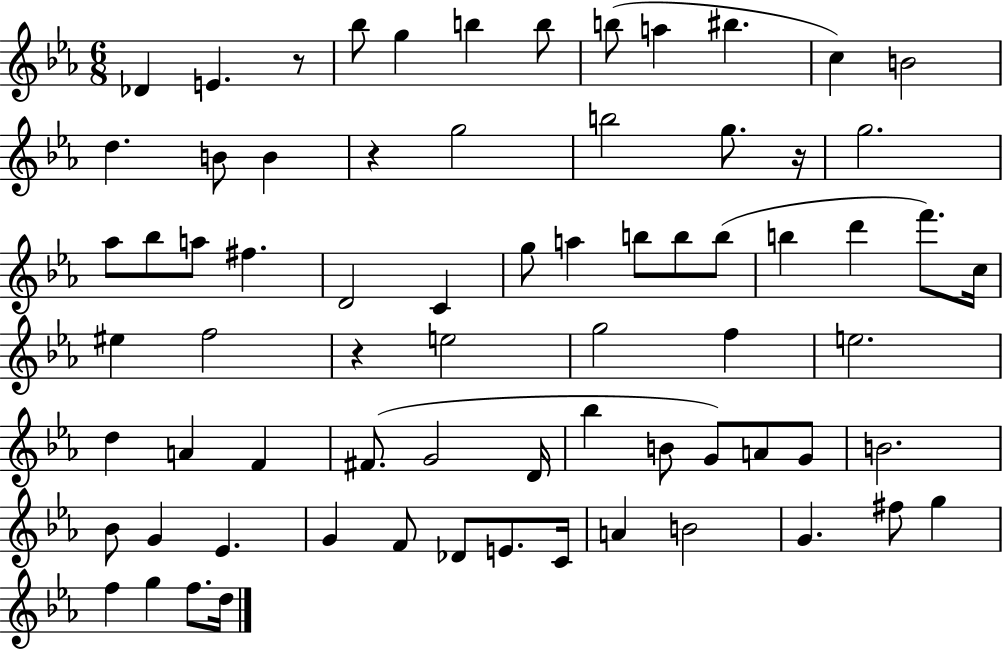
{
  \clef treble
  \numericTimeSignature
  \time 6/8
  \key ees \major
  des'4 e'4. r8 | bes''8 g''4 b''4 b''8 | b''8( a''4 bis''4. | c''4) b'2 | \break d''4. b'8 b'4 | r4 g''2 | b''2 g''8. r16 | g''2. | \break aes''8 bes''8 a''8 fis''4. | d'2 c'4 | g''8 a''4 b''8 b''8 b''8( | b''4 d'''4 f'''8.) c''16 | \break eis''4 f''2 | r4 e''2 | g''2 f''4 | e''2. | \break d''4 a'4 f'4 | fis'8.( g'2 d'16 | bes''4 b'8 g'8) a'8 g'8 | b'2. | \break bes'8 g'4 ees'4. | g'4 f'8 des'8 e'8. c'16 | a'4 b'2 | g'4. fis''8 g''4 | \break f''4 g''4 f''8. d''16 | \bar "|."
}